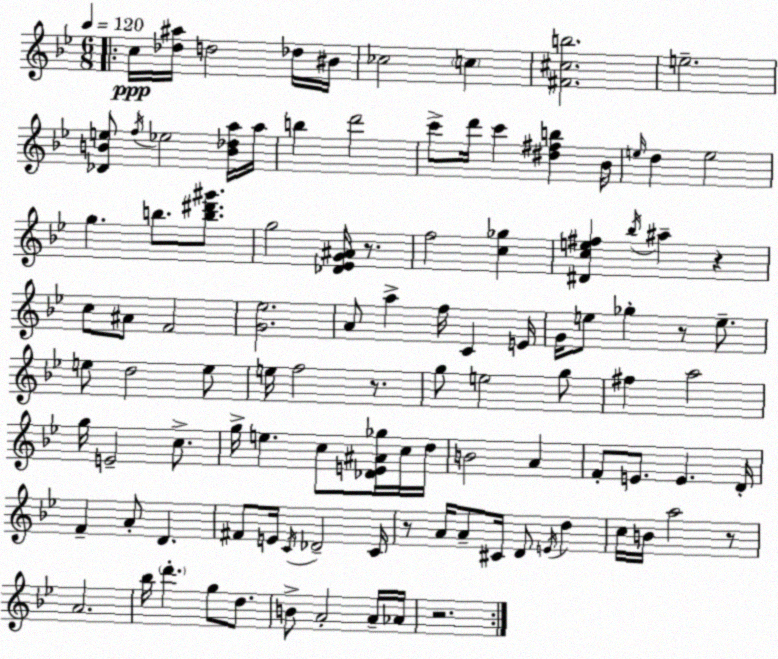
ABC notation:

X:1
T:
M:6/8
L:1/8
Q:1/4=120
K:Bb
|: !ppp!c/2 [_d^a]/2 =d4 _d/2 ^B/2 | _c4 =c2 | [^F^c=b]6 | !tenuto!=e6 |
[_D=B=e] {/f/2} _e4 [=B_da]/2 a/2 | =b2 d'4 | !accent!c' d'/2 c'2 [^d^f=b]2 _B/2 | {=e/2} d2 =e4 |
g3 =b3/2 [=b^d'^g']3/2 | g4 [_DEG^A]/2 z3/2 | f4 [c_g]2 | [^Dc=e^f]2 {/b/2} !tenuto!^a2 z2 |
c ^A F4 | [Ge]6 | A !accent!a2 f/2 C2 =E/2 | G/2 =e ._g2 z !tenuto!=e3/2 |
=e d4 =e | =e/2 f4 z3/2 | g =e4 g | ^f2 a4 |
g/2 !tenuto!=E4 !accent!c3/2 | !accent!g/2 =e3 c [_D=E^A_g]/2 c/2 =d/2 | =B4 A2 | .F =E3/2 =E3 .D/2 |
!tenuto!F2 .A D3 | ^F =E/2 {/C/2} !tenuto!_D4 C/2 | z A/2 !tenuto!A ^C/2 D {/=E/2} d2 | c/2 =B/2 a4 z |
A6 | b/2 .d'3 g d3/2 | !accent!=B .A4 !tenuto!A/2 _A/2 | z6 :|